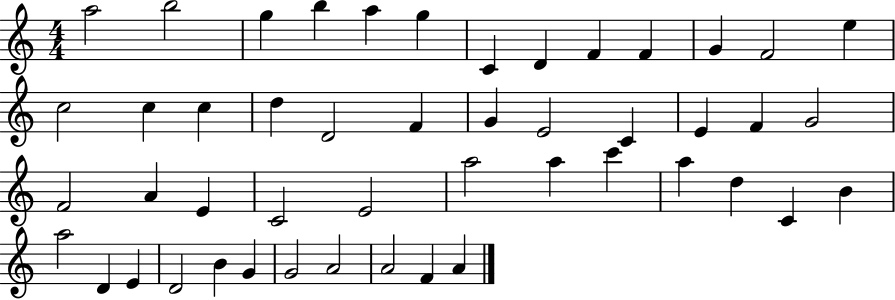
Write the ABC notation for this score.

X:1
T:
M:4/4
L:1/8
K:C
a4 b4 | g2 b2 a2 g2 | C2 D2 F2 F2 | G2 F4 e2 |
c4 c2 c2 | d2 D4 F2 | G2 E4 C2 | E2 F2 G4 |
F4 A2 E2 | C4 E4 | a4 a2 c'2 | a2 d2 C2 B2 |
a4 D2 E2 | D4 B2 G2 | G4 A4 | A4 F2 A2 |]